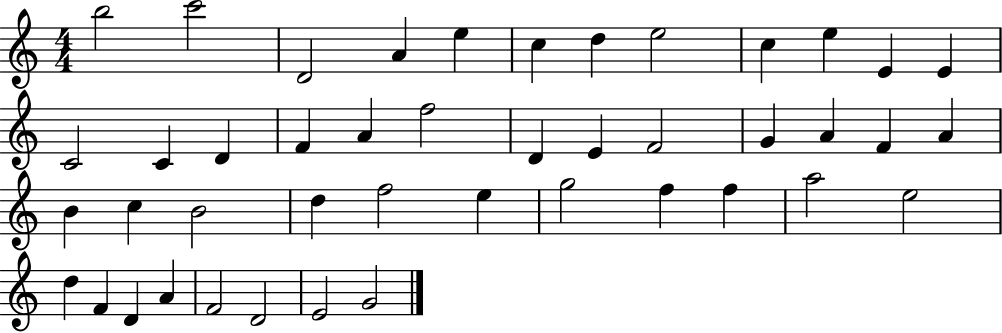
X:1
T:
M:4/4
L:1/8
K:C
b4 c'4 | D4 A2 e2 | c2 d2 e4 | c2 e2 E2 E2 |
C4 C2 D2 | F2 A2 f4 | D2 E2 F4 | G2 A2 F2 A2 |
B2 c2 B4 | d2 f4 e2 | g4 f2 f2 | a4 e4 |
d2 F2 D2 A2 | F4 D4 | E4 G4 |]